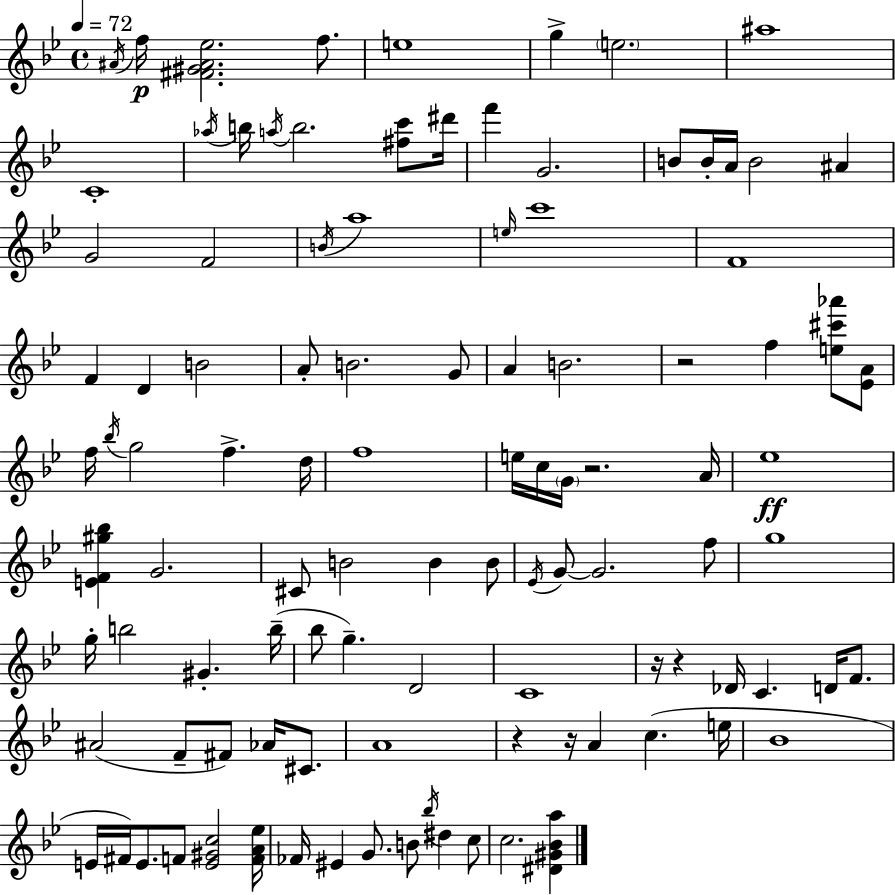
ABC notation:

X:1
T:
M:C
L:1/8
Q:1/4=72
K:Gm
{/^A/2} !p!f/2 [^F^G^Ae]6 =f3/2 | =e8 | !accent!g2 =e6 | ^a8 |
.C8 | {/_a/2} =b/2 {/=a/2} =b6 [^fc'] ^d'/2 | f'2 G6 | =B .=B/2 A/2 =B4 ^A2 |
G4 F4 | {/=B/2} a8 | {=e/2} c'8 | F8 |
F2 D2 =B4 | .A =B6 G | A2 =B6 | z4 f2 [=e^c'_a'] [_E=A] |
f/2 {/b/2} g4 !accent!f3 d/2 | f8 | =e/2 c/2 G/2 z6 A/2 | !ff!e8 |
[=EF^gb]2 =G6 | ^C =B4 =B2 =B | {/E/2} G- G6 f | g8 |
.g/2 =b4 .^G3 (!tenuto!=b/2 | b !tenuto!g3) D4 | C8 | z/2 z2 _D/2 C3 =D/2 F3/2 |
(^A4 !tenuto!F ^F) _A/2 ^C3/2 | A8 | z2 z/2 A2 (c3 =e/2 | B8 |
=E/2 ^F/2) =E3/2 =F [=E^Gc]4 [=FA_e]/2 | _F/2 ^E2 G3/2 =B {/_b/2} ^d2 c | c6 [^D^GBa]2 |]